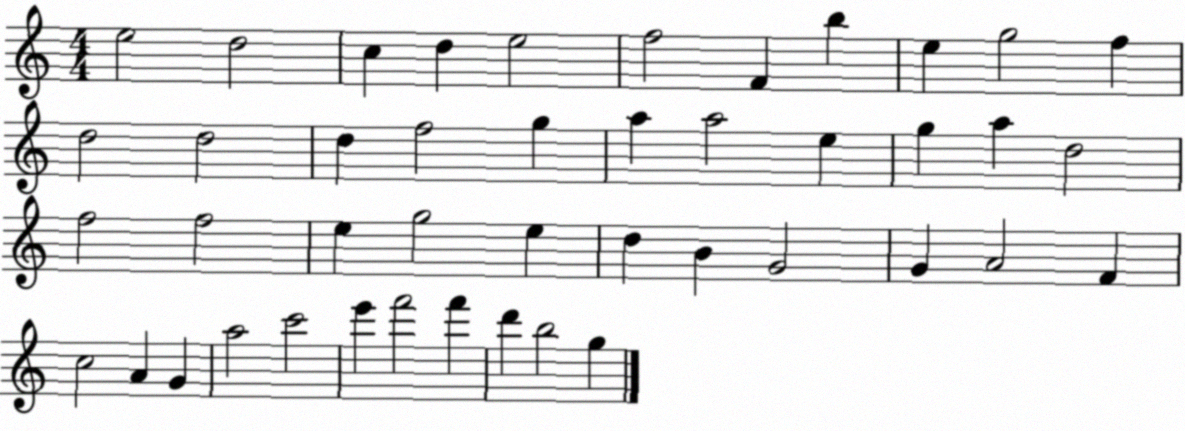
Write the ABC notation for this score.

X:1
T:
M:4/4
L:1/8
K:C
e4 d4 | c2 d2 e4 | f4 F2 b2 | e2 g4 f2 |
d4 d4 | d2 f4 g2 | a2 a4 e2 | g2 a2 d4 |
f4 f4 | e2 g4 e2 | d2 B2 G4 | G2 A4 F2 |
c4 A2 G2 | a4 c'4 | e'2 f'4 f'2 | d'2 b4 g2 |]